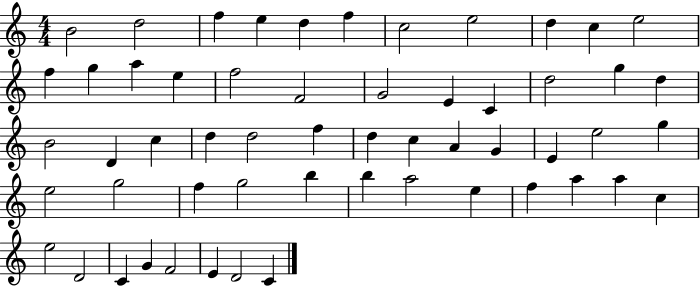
{
  \clef treble
  \numericTimeSignature
  \time 4/4
  \key c \major
  b'2 d''2 | f''4 e''4 d''4 f''4 | c''2 e''2 | d''4 c''4 e''2 | \break f''4 g''4 a''4 e''4 | f''2 f'2 | g'2 e'4 c'4 | d''2 g''4 d''4 | \break b'2 d'4 c''4 | d''4 d''2 f''4 | d''4 c''4 a'4 g'4 | e'4 e''2 g''4 | \break e''2 g''2 | f''4 g''2 b''4 | b''4 a''2 e''4 | f''4 a''4 a''4 c''4 | \break e''2 d'2 | c'4 g'4 f'2 | e'4 d'2 c'4 | \bar "|."
}